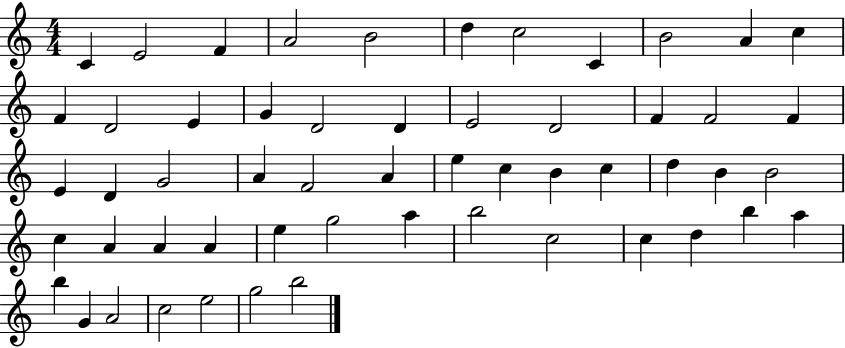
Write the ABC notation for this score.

X:1
T:
M:4/4
L:1/8
K:C
C2 E4 F2 | A4 B4 | d2 c4 C2 | B4 A2 c2 |
F2 D4 E2 | G2 D4 D2 | E4 D4 | F2 F4 F2 |
E2 D2 G4 | A2 F4 A2 | e2 c2 B2 c2 | d2 B2 B4 |
c2 A2 A2 A2 | e2 g4 a2 | b4 c4 | c2 d2 b2 a2 |
b2 G2 A4 | c4 e4 | g4 b4 |]